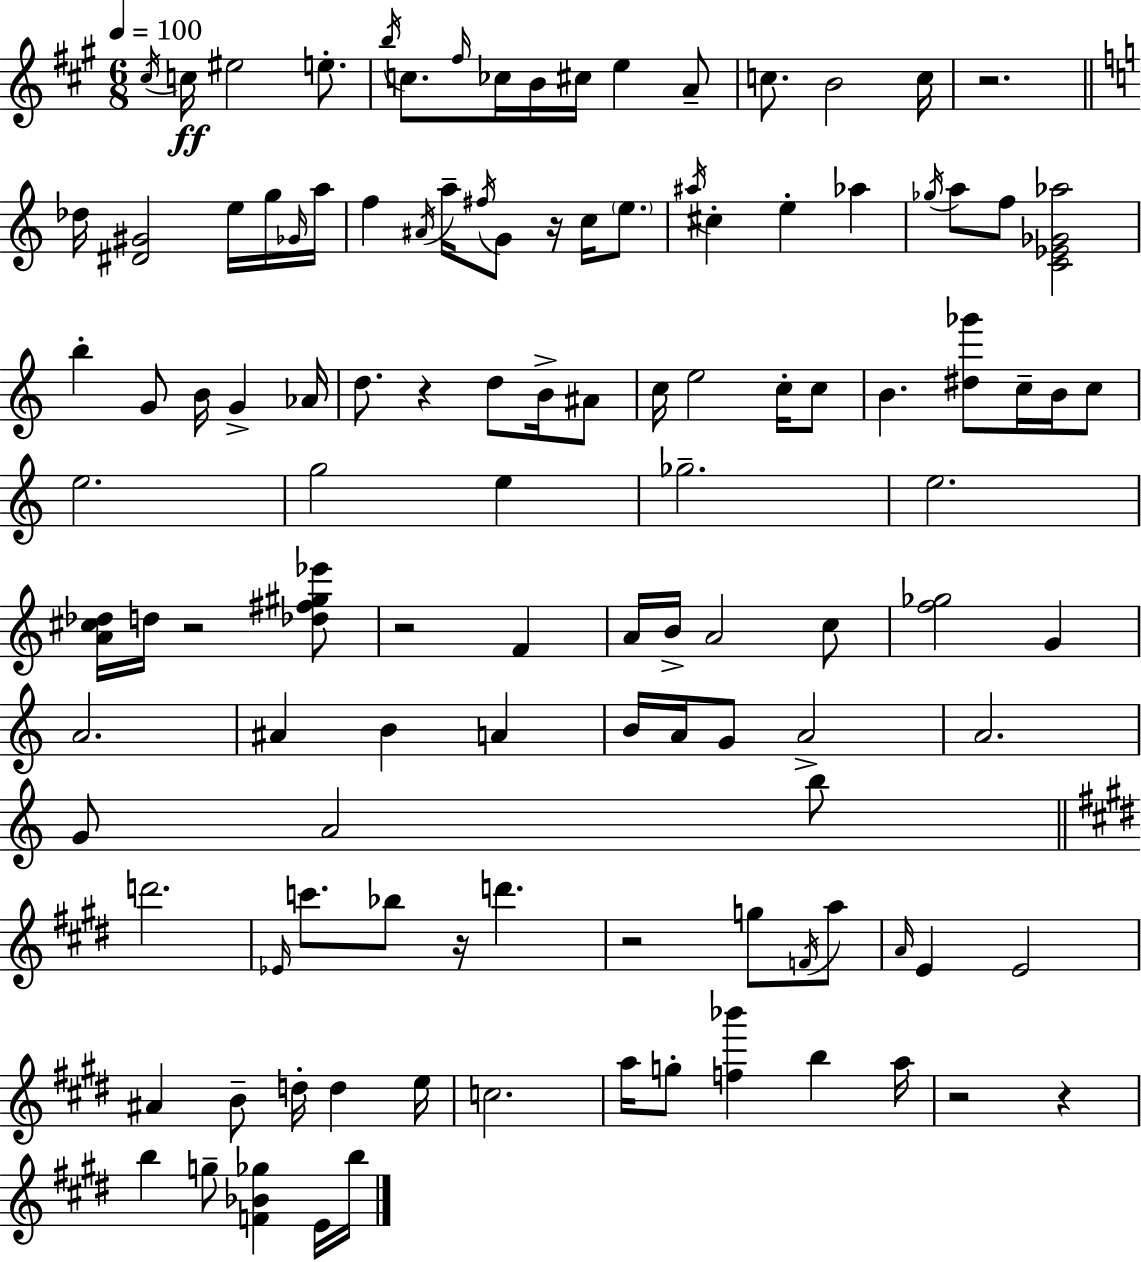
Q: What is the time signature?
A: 6/8